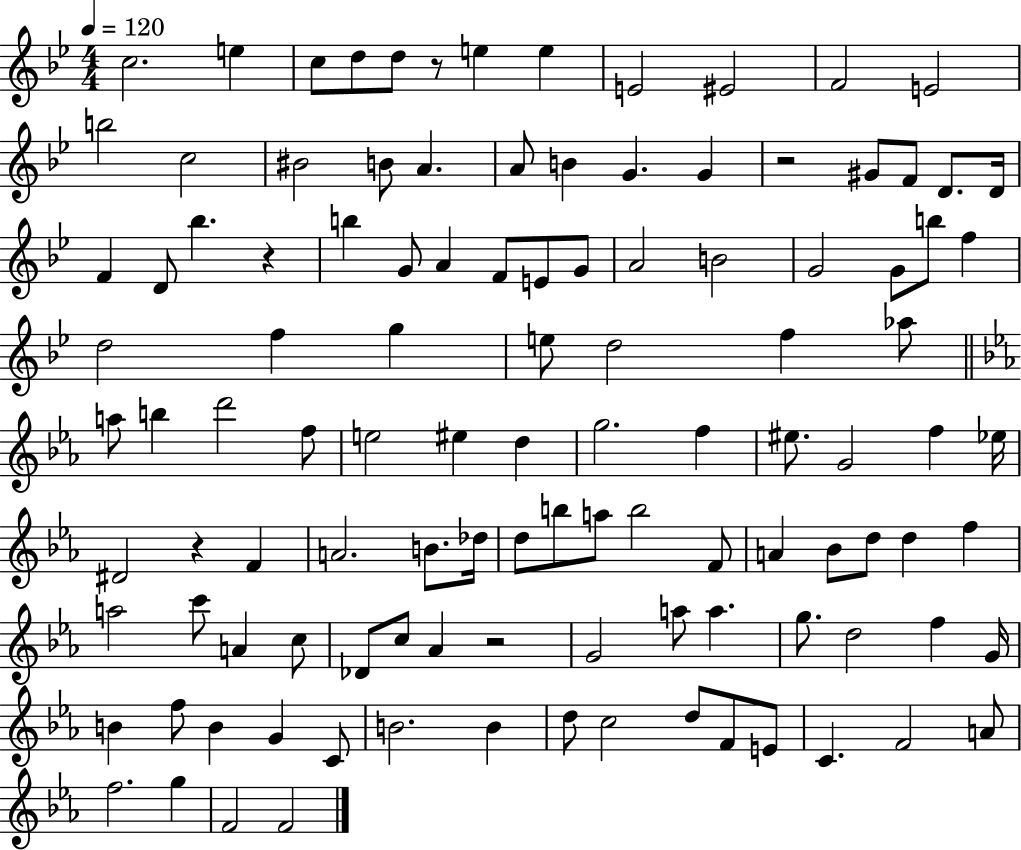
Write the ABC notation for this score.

X:1
T:
M:4/4
L:1/8
Q:1/4=120
K:Bb
c6 =e2 | c d d z =e2 =e2 | =E4 ^E4 | F4 =E4 |
=b4 c4 | ^B4 =B A3 | A =B2 G3 G2 | z4 ^G F D3/2 D/2 |
F2 D b3 z2 | =b2 G A2 F =E G | A4 =B4 | G4 G =b f2 |
d4 f2 g2 | =e d4 f2 _a ||
K:Cm
=a =b2 d'4 f | =e4 ^e2 d2 | g6 f2 | ^e3/2 G4 f2 _e/2 |
^D4 z2 F2 | =A6 =B3/2 _d/2 | d =b =a =b4 F | =A2 B d d2 f2 |
=a4 c' =A2 c | _D c A2 z4 | G4 =a =a3 | g3/2 d4 f2 G/2 |
=B2 f =B2 G2 C | =B6 =B2 | d c4 d F =E | C3 F4 =A |
f6 g2 | F4 F4 |]